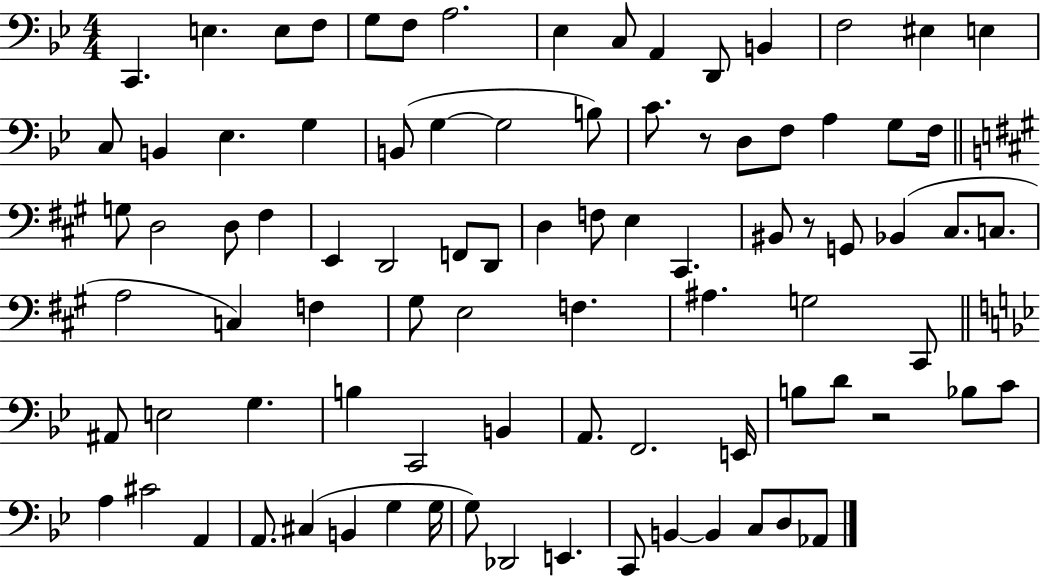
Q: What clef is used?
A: bass